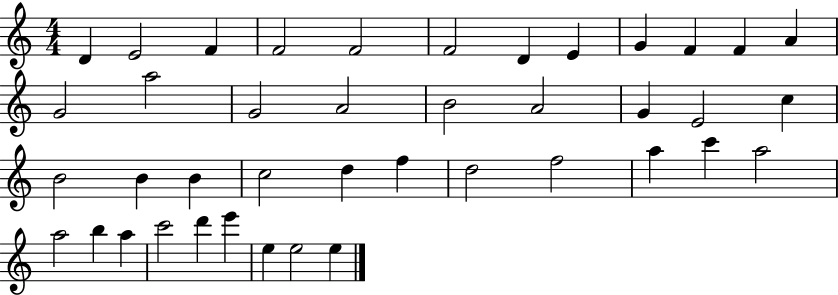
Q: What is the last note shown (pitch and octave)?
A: E5